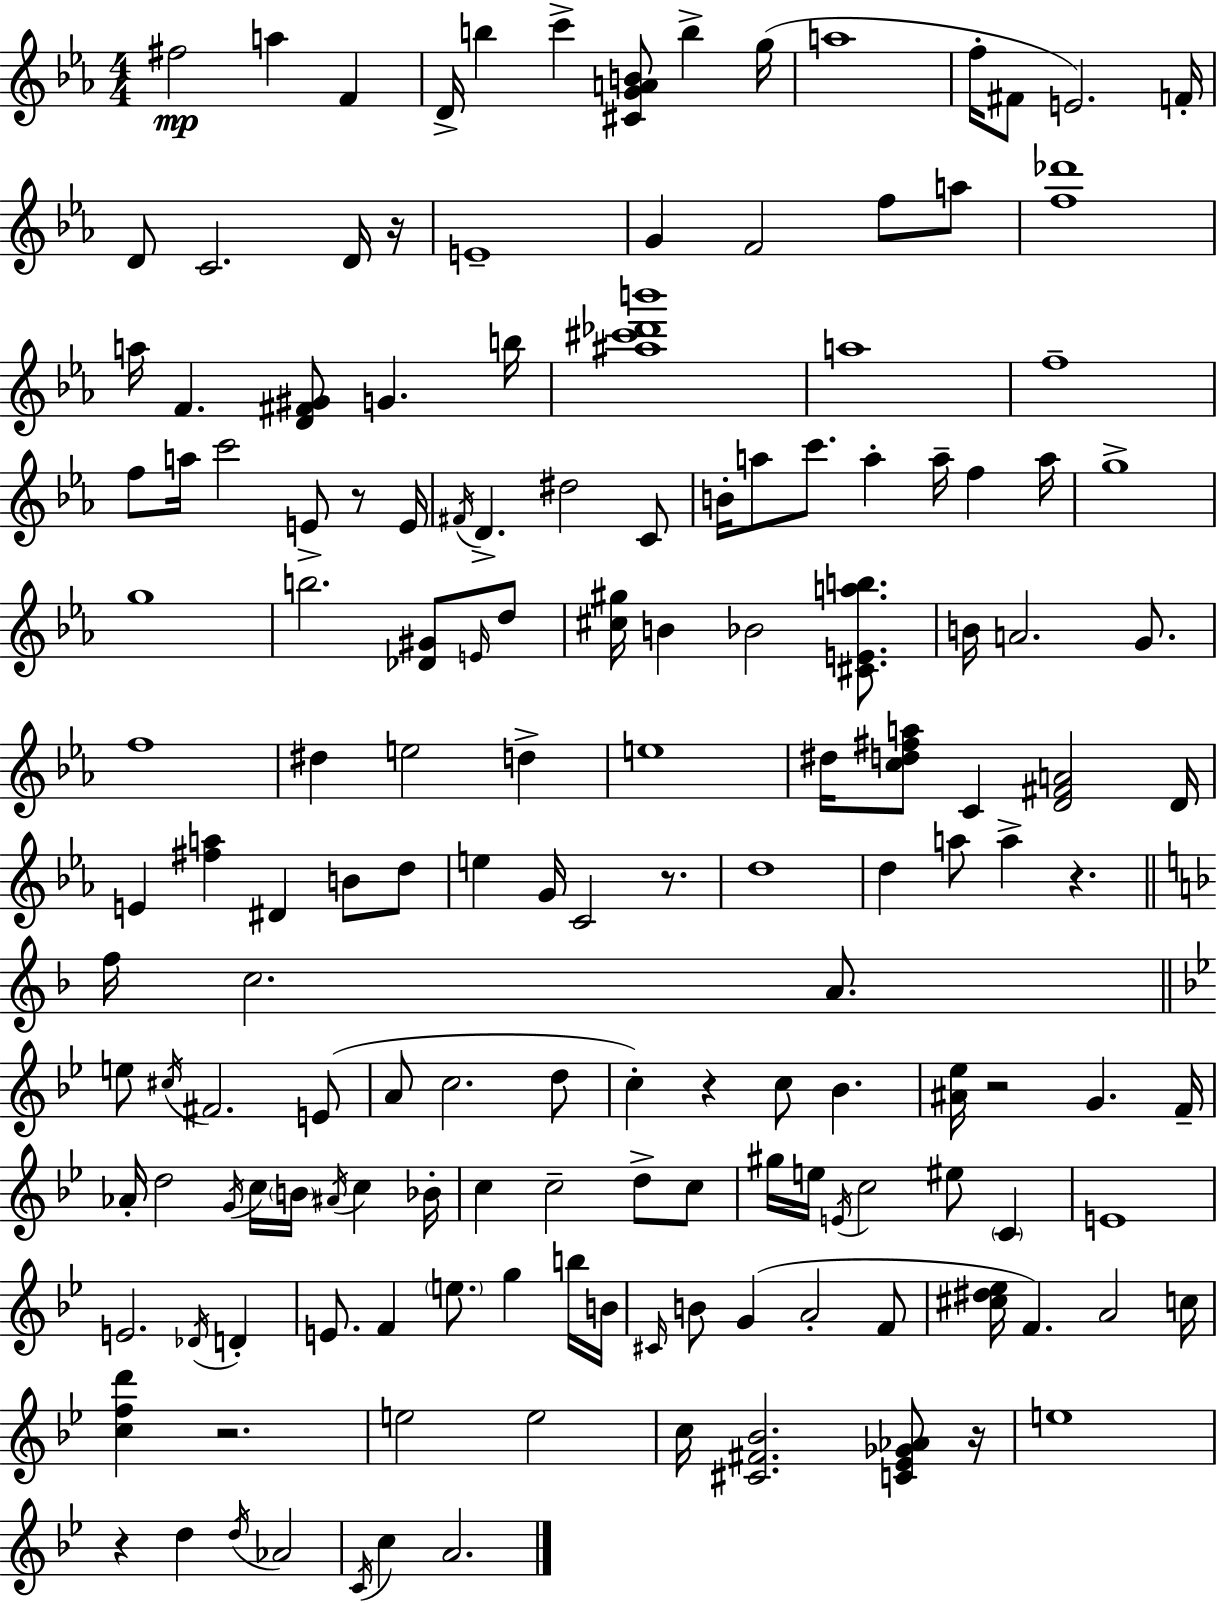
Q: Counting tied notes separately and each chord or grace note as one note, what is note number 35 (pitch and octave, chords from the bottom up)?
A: E4